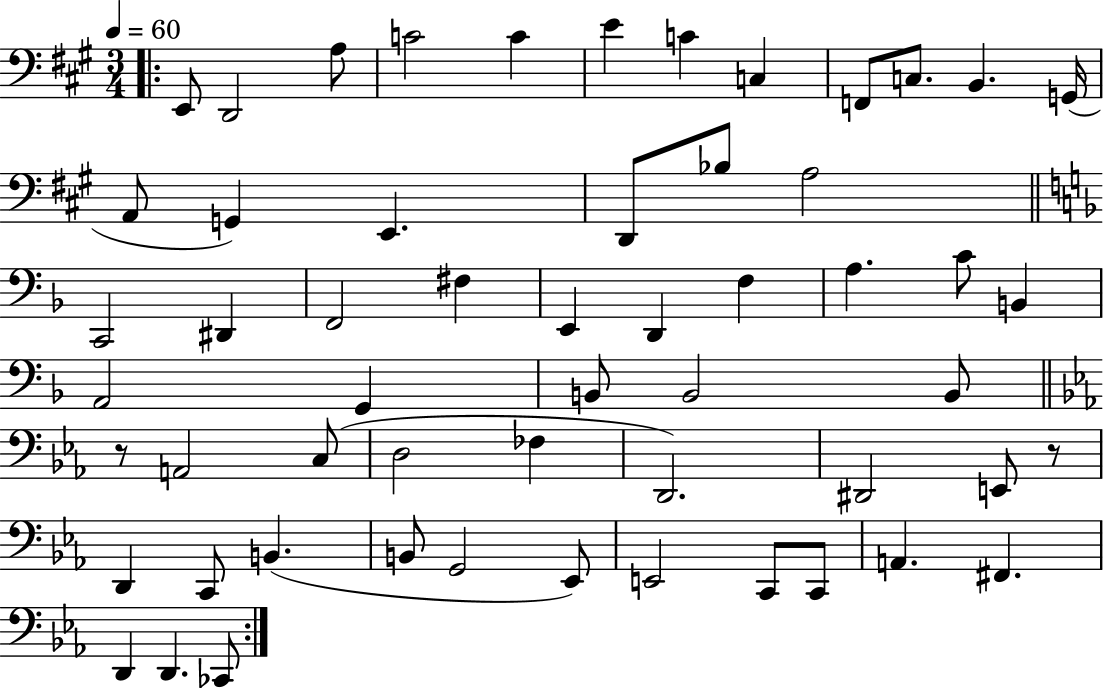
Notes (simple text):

E2/e D2/h A3/e C4/h C4/q E4/q C4/q C3/q F2/e C3/e. B2/q. G2/s A2/e G2/q E2/q. D2/e Bb3/e A3/h C2/h D#2/q F2/h F#3/q E2/q D2/q F3/q A3/q. C4/e B2/q A2/h G2/q B2/e B2/h B2/e R/e A2/h C3/e D3/h Fb3/q D2/h. D#2/h E2/e R/e D2/q C2/e B2/q. B2/e G2/h Eb2/e E2/h C2/e C2/e A2/q. F#2/q. D2/q D2/q. Cb2/e